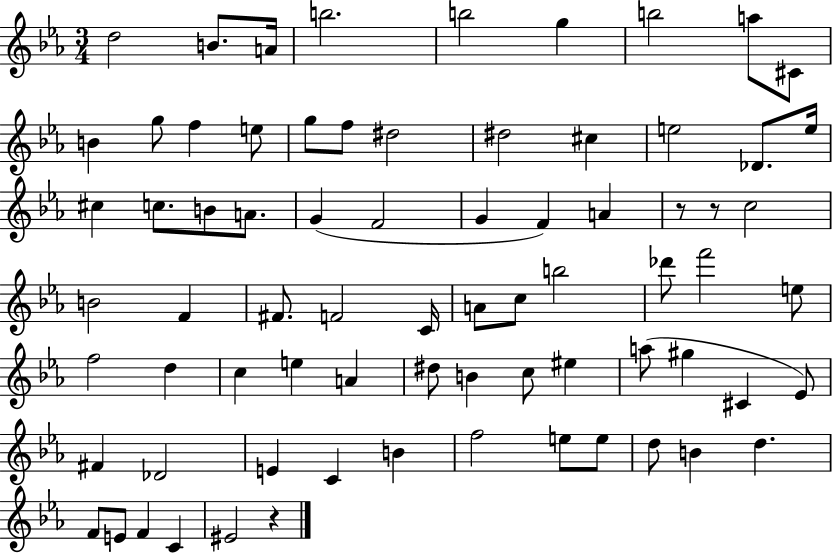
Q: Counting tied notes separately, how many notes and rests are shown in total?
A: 74